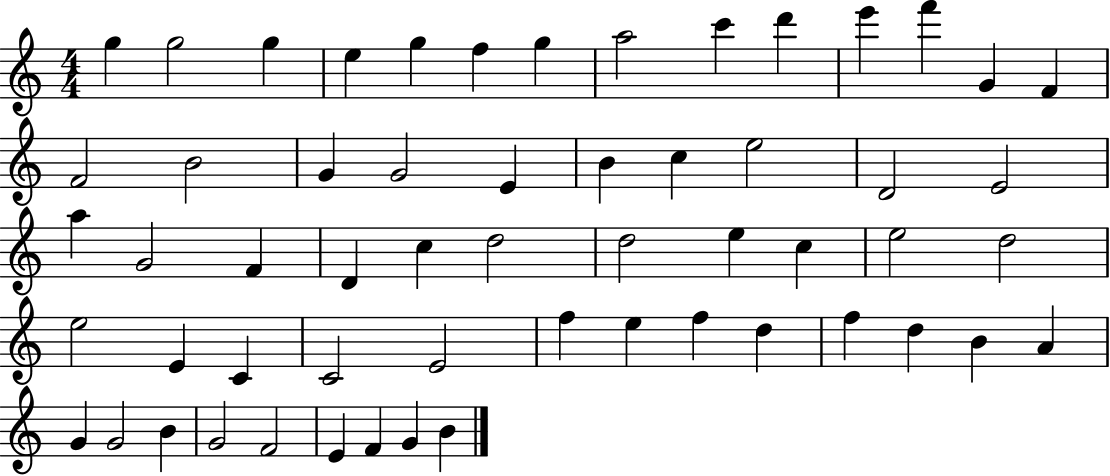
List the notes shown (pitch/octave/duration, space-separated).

G5/q G5/h G5/q E5/q G5/q F5/q G5/q A5/h C6/q D6/q E6/q F6/q G4/q F4/q F4/h B4/h G4/q G4/h E4/q B4/q C5/q E5/h D4/h E4/h A5/q G4/h F4/q D4/q C5/q D5/h D5/h E5/q C5/q E5/h D5/h E5/h E4/q C4/q C4/h E4/h F5/q E5/q F5/q D5/q F5/q D5/q B4/q A4/q G4/q G4/h B4/q G4/h F4/h E4/q F4/q G4/q B4/q